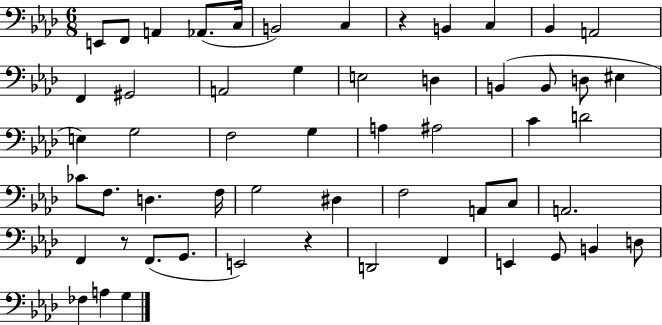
X:1
T:
M:6/8
L:1/8
K:Ab clef=bass
=E,, F,, =A,,2 (_A,,3/2 C,/2 | =B,,4) C,2 | z2 =B,,2 C,2 | B,,2 =A,,4 |
F,,2 ^G,,4 | =A,,4 G,2 | =E,4 =D,2 | (=B,,2 =B,, =D, ^E,2 |
=E,2) G,4 | F,4 G,2 | =A,2 ^A,4 | C2 =D4 |
_C F,3/2 =D,3 F,/2 | G,4 ^D,2 | F,4 =A,, C, | =A,,6 |
F,,2 z (F,,3/2 G,,3/2 | =E,,4) z2 | =D,,4 F,,2 | =E,,2 G,, =B,,2 =D, |
_F,2 =A,2 G,2 |]